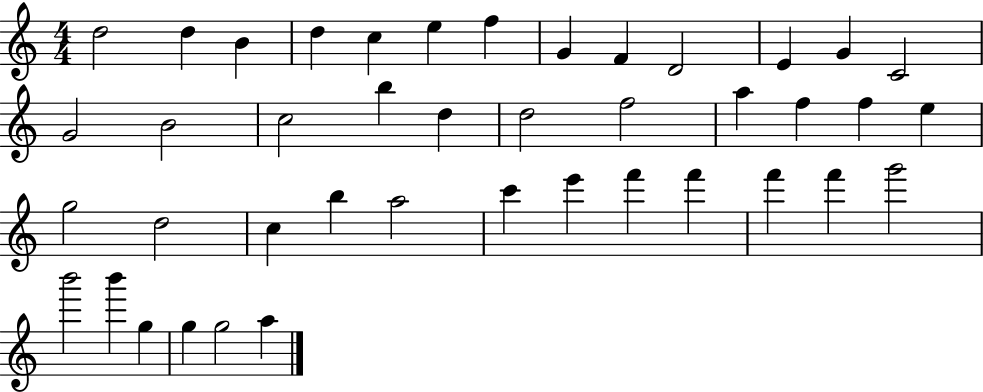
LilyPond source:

{
  \clef treble
  \numericTimeSignature
  \time 4/4
  \key c \major
  d''2 d''4 b'4 | d''4 c''4 e''4 f''4 | g'4 f'4 d'2 | e'4 g'4 c'2 | \break g'2 b'2 | c''2 b''4 d''4 | d''2 f''2 | a''4 f''4 f''4 e''4 | \break g''2 d''2 | c''4 b''4 a''2 | c'''4 e'''4 f'''4 f'''4 | f'''4 f'''4 g'''2 | \break b'''2 b'''4 g''4 | g''4 g''2 a''4 | \bar "|."
}